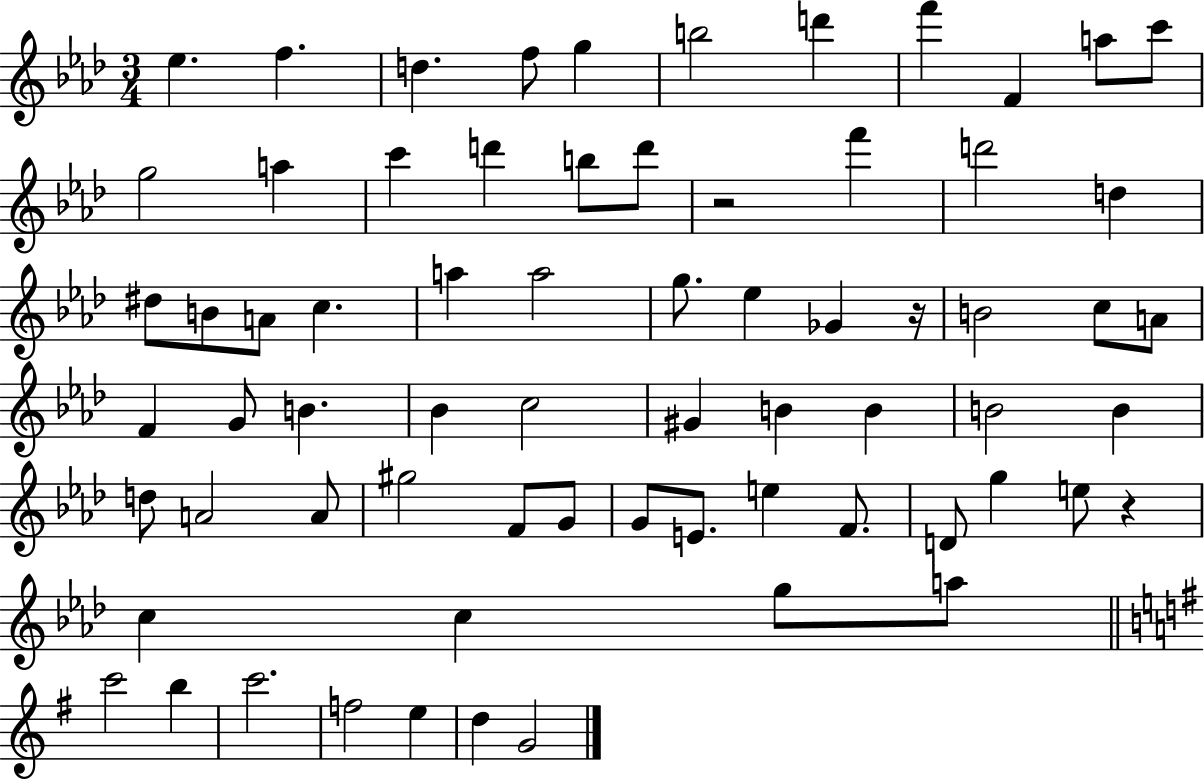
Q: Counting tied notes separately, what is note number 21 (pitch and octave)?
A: D#5